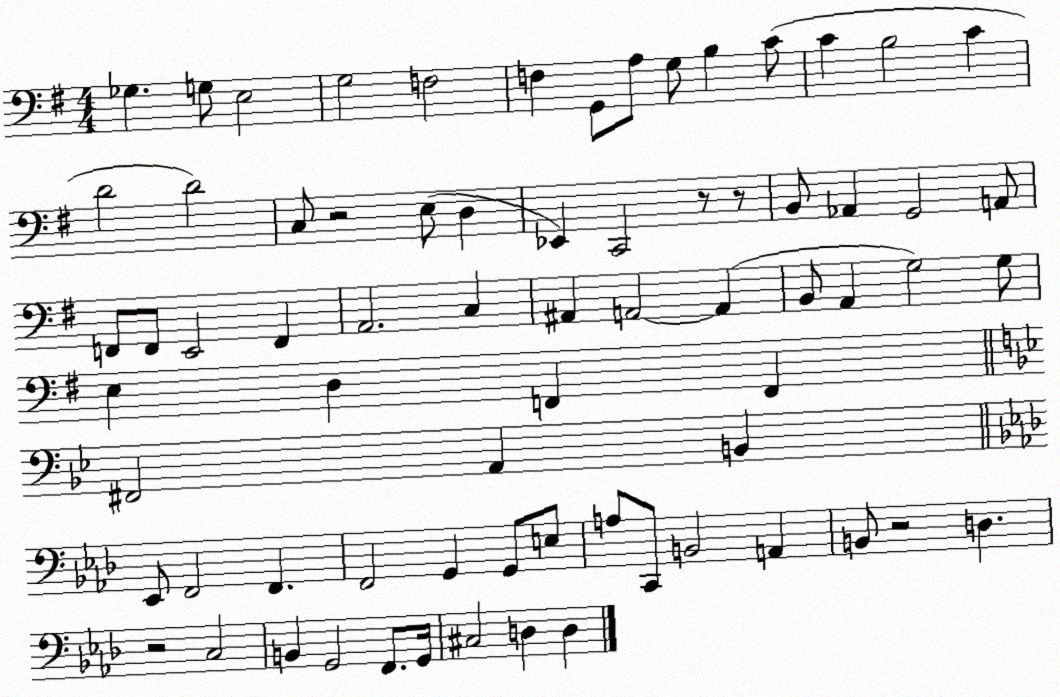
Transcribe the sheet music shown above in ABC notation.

X:1
T:
M:4/4
L:1/8
K:G clef=bass
_G,3 =G, E,4 | G,4 =F,4 | =F,2 G,, A, G, B,2 (C | C2 B,4 C2 |
D4 D4) | C, z4 (E, D,2 | _E,,2) C,,4 z z | B,, _A,,2 G,,4 =A,, |
=F,, =F,, E,,4 =F,,2 | A,,6 C,2 | ^A,,2 =A,,4- (=A,,2 | B,, A,,2 G,4) G, |
E,2 D,2 =F,,2 =F,,2 ||
K:Bb clef=bass
^F,,4 A,,2 =B,,2 ||
K:Ab clef=bass
E,, F,,4 F,,3 | F,,4 G,,2 G,, =E, | =A, C,, =B,,4 =A,,2 | =B,, z4 =D,3 |
z4 C,4 | =B,,2 G,,4 F,,3/2 G,,/2 | ^C,4 =D,2 =D,2 |]